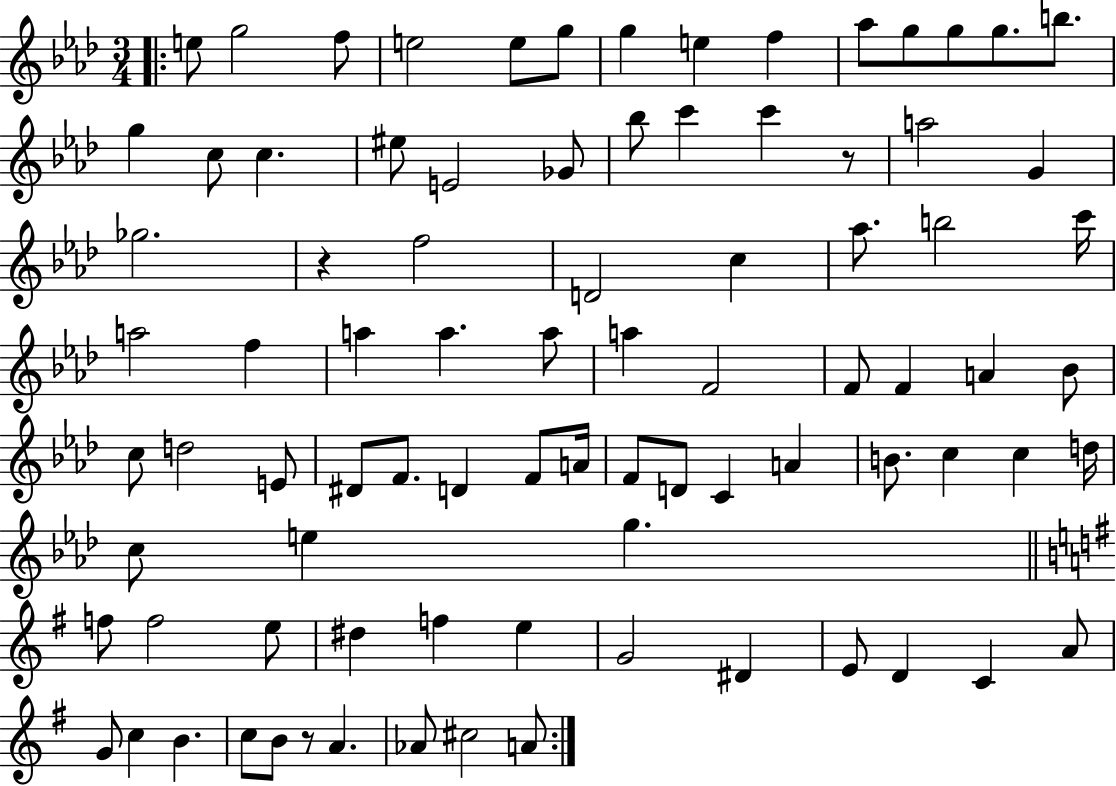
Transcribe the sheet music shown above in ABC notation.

X:1
T:
M:3/4
L:1/8
K:Ab
|: =e g4 f | =e4 =e g | g2 =e2 f2 | a g g g3/2 =b3/2 |
g2 c c3 | ^e =E4 _G | b c'2 c'2 z | =a4 G2 |
_g6 | z2 f4 | =D4 c2 | a3/2 =b4 c'/2 |
=a4 f2 | =a2 =a3 =a | =a2 F4 | F F2 =A2 B |
c =d4 =E | ^D F3/2 =D2 F =A/2 | F =D C2 =A2 | =B3/2 c2 c2 =d/2 |
c =e2 g3 ||
K:Em
=f =f4 e | ^d2 =f2 e2 | G4 ^D2 | E D2 C2 A |
G c2 B3 | c B z A3 | _A ^c4 =A :|